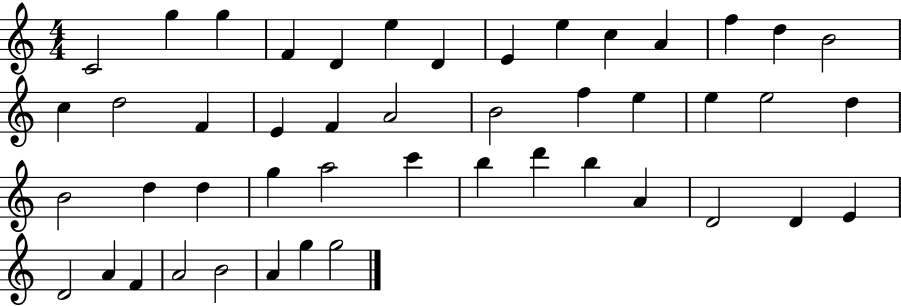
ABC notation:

X:1
T:
M:4/4
L:1/8
K:C
C4 g2 g2 | F2 D2 e2 D2 | E2 e2 c2 A2 | f2 d2 B4 |
c2 d4 F2 | E2 F2 A4 | B4 f2 e2 | e2 e4 d2 |
B4 d2 d2 | g2 a4 c'2 | b2 d'2 b2 A2 | D4 D2 E2 |
D4 A2 F2 | A4 B4 | A2 g2 g4 |]